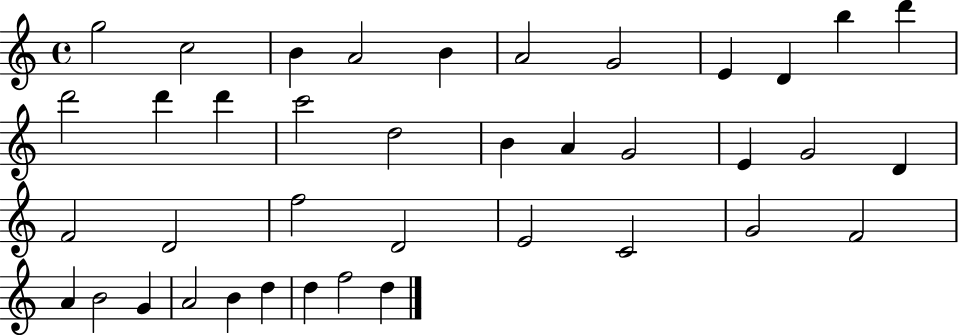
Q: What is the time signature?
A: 4/4